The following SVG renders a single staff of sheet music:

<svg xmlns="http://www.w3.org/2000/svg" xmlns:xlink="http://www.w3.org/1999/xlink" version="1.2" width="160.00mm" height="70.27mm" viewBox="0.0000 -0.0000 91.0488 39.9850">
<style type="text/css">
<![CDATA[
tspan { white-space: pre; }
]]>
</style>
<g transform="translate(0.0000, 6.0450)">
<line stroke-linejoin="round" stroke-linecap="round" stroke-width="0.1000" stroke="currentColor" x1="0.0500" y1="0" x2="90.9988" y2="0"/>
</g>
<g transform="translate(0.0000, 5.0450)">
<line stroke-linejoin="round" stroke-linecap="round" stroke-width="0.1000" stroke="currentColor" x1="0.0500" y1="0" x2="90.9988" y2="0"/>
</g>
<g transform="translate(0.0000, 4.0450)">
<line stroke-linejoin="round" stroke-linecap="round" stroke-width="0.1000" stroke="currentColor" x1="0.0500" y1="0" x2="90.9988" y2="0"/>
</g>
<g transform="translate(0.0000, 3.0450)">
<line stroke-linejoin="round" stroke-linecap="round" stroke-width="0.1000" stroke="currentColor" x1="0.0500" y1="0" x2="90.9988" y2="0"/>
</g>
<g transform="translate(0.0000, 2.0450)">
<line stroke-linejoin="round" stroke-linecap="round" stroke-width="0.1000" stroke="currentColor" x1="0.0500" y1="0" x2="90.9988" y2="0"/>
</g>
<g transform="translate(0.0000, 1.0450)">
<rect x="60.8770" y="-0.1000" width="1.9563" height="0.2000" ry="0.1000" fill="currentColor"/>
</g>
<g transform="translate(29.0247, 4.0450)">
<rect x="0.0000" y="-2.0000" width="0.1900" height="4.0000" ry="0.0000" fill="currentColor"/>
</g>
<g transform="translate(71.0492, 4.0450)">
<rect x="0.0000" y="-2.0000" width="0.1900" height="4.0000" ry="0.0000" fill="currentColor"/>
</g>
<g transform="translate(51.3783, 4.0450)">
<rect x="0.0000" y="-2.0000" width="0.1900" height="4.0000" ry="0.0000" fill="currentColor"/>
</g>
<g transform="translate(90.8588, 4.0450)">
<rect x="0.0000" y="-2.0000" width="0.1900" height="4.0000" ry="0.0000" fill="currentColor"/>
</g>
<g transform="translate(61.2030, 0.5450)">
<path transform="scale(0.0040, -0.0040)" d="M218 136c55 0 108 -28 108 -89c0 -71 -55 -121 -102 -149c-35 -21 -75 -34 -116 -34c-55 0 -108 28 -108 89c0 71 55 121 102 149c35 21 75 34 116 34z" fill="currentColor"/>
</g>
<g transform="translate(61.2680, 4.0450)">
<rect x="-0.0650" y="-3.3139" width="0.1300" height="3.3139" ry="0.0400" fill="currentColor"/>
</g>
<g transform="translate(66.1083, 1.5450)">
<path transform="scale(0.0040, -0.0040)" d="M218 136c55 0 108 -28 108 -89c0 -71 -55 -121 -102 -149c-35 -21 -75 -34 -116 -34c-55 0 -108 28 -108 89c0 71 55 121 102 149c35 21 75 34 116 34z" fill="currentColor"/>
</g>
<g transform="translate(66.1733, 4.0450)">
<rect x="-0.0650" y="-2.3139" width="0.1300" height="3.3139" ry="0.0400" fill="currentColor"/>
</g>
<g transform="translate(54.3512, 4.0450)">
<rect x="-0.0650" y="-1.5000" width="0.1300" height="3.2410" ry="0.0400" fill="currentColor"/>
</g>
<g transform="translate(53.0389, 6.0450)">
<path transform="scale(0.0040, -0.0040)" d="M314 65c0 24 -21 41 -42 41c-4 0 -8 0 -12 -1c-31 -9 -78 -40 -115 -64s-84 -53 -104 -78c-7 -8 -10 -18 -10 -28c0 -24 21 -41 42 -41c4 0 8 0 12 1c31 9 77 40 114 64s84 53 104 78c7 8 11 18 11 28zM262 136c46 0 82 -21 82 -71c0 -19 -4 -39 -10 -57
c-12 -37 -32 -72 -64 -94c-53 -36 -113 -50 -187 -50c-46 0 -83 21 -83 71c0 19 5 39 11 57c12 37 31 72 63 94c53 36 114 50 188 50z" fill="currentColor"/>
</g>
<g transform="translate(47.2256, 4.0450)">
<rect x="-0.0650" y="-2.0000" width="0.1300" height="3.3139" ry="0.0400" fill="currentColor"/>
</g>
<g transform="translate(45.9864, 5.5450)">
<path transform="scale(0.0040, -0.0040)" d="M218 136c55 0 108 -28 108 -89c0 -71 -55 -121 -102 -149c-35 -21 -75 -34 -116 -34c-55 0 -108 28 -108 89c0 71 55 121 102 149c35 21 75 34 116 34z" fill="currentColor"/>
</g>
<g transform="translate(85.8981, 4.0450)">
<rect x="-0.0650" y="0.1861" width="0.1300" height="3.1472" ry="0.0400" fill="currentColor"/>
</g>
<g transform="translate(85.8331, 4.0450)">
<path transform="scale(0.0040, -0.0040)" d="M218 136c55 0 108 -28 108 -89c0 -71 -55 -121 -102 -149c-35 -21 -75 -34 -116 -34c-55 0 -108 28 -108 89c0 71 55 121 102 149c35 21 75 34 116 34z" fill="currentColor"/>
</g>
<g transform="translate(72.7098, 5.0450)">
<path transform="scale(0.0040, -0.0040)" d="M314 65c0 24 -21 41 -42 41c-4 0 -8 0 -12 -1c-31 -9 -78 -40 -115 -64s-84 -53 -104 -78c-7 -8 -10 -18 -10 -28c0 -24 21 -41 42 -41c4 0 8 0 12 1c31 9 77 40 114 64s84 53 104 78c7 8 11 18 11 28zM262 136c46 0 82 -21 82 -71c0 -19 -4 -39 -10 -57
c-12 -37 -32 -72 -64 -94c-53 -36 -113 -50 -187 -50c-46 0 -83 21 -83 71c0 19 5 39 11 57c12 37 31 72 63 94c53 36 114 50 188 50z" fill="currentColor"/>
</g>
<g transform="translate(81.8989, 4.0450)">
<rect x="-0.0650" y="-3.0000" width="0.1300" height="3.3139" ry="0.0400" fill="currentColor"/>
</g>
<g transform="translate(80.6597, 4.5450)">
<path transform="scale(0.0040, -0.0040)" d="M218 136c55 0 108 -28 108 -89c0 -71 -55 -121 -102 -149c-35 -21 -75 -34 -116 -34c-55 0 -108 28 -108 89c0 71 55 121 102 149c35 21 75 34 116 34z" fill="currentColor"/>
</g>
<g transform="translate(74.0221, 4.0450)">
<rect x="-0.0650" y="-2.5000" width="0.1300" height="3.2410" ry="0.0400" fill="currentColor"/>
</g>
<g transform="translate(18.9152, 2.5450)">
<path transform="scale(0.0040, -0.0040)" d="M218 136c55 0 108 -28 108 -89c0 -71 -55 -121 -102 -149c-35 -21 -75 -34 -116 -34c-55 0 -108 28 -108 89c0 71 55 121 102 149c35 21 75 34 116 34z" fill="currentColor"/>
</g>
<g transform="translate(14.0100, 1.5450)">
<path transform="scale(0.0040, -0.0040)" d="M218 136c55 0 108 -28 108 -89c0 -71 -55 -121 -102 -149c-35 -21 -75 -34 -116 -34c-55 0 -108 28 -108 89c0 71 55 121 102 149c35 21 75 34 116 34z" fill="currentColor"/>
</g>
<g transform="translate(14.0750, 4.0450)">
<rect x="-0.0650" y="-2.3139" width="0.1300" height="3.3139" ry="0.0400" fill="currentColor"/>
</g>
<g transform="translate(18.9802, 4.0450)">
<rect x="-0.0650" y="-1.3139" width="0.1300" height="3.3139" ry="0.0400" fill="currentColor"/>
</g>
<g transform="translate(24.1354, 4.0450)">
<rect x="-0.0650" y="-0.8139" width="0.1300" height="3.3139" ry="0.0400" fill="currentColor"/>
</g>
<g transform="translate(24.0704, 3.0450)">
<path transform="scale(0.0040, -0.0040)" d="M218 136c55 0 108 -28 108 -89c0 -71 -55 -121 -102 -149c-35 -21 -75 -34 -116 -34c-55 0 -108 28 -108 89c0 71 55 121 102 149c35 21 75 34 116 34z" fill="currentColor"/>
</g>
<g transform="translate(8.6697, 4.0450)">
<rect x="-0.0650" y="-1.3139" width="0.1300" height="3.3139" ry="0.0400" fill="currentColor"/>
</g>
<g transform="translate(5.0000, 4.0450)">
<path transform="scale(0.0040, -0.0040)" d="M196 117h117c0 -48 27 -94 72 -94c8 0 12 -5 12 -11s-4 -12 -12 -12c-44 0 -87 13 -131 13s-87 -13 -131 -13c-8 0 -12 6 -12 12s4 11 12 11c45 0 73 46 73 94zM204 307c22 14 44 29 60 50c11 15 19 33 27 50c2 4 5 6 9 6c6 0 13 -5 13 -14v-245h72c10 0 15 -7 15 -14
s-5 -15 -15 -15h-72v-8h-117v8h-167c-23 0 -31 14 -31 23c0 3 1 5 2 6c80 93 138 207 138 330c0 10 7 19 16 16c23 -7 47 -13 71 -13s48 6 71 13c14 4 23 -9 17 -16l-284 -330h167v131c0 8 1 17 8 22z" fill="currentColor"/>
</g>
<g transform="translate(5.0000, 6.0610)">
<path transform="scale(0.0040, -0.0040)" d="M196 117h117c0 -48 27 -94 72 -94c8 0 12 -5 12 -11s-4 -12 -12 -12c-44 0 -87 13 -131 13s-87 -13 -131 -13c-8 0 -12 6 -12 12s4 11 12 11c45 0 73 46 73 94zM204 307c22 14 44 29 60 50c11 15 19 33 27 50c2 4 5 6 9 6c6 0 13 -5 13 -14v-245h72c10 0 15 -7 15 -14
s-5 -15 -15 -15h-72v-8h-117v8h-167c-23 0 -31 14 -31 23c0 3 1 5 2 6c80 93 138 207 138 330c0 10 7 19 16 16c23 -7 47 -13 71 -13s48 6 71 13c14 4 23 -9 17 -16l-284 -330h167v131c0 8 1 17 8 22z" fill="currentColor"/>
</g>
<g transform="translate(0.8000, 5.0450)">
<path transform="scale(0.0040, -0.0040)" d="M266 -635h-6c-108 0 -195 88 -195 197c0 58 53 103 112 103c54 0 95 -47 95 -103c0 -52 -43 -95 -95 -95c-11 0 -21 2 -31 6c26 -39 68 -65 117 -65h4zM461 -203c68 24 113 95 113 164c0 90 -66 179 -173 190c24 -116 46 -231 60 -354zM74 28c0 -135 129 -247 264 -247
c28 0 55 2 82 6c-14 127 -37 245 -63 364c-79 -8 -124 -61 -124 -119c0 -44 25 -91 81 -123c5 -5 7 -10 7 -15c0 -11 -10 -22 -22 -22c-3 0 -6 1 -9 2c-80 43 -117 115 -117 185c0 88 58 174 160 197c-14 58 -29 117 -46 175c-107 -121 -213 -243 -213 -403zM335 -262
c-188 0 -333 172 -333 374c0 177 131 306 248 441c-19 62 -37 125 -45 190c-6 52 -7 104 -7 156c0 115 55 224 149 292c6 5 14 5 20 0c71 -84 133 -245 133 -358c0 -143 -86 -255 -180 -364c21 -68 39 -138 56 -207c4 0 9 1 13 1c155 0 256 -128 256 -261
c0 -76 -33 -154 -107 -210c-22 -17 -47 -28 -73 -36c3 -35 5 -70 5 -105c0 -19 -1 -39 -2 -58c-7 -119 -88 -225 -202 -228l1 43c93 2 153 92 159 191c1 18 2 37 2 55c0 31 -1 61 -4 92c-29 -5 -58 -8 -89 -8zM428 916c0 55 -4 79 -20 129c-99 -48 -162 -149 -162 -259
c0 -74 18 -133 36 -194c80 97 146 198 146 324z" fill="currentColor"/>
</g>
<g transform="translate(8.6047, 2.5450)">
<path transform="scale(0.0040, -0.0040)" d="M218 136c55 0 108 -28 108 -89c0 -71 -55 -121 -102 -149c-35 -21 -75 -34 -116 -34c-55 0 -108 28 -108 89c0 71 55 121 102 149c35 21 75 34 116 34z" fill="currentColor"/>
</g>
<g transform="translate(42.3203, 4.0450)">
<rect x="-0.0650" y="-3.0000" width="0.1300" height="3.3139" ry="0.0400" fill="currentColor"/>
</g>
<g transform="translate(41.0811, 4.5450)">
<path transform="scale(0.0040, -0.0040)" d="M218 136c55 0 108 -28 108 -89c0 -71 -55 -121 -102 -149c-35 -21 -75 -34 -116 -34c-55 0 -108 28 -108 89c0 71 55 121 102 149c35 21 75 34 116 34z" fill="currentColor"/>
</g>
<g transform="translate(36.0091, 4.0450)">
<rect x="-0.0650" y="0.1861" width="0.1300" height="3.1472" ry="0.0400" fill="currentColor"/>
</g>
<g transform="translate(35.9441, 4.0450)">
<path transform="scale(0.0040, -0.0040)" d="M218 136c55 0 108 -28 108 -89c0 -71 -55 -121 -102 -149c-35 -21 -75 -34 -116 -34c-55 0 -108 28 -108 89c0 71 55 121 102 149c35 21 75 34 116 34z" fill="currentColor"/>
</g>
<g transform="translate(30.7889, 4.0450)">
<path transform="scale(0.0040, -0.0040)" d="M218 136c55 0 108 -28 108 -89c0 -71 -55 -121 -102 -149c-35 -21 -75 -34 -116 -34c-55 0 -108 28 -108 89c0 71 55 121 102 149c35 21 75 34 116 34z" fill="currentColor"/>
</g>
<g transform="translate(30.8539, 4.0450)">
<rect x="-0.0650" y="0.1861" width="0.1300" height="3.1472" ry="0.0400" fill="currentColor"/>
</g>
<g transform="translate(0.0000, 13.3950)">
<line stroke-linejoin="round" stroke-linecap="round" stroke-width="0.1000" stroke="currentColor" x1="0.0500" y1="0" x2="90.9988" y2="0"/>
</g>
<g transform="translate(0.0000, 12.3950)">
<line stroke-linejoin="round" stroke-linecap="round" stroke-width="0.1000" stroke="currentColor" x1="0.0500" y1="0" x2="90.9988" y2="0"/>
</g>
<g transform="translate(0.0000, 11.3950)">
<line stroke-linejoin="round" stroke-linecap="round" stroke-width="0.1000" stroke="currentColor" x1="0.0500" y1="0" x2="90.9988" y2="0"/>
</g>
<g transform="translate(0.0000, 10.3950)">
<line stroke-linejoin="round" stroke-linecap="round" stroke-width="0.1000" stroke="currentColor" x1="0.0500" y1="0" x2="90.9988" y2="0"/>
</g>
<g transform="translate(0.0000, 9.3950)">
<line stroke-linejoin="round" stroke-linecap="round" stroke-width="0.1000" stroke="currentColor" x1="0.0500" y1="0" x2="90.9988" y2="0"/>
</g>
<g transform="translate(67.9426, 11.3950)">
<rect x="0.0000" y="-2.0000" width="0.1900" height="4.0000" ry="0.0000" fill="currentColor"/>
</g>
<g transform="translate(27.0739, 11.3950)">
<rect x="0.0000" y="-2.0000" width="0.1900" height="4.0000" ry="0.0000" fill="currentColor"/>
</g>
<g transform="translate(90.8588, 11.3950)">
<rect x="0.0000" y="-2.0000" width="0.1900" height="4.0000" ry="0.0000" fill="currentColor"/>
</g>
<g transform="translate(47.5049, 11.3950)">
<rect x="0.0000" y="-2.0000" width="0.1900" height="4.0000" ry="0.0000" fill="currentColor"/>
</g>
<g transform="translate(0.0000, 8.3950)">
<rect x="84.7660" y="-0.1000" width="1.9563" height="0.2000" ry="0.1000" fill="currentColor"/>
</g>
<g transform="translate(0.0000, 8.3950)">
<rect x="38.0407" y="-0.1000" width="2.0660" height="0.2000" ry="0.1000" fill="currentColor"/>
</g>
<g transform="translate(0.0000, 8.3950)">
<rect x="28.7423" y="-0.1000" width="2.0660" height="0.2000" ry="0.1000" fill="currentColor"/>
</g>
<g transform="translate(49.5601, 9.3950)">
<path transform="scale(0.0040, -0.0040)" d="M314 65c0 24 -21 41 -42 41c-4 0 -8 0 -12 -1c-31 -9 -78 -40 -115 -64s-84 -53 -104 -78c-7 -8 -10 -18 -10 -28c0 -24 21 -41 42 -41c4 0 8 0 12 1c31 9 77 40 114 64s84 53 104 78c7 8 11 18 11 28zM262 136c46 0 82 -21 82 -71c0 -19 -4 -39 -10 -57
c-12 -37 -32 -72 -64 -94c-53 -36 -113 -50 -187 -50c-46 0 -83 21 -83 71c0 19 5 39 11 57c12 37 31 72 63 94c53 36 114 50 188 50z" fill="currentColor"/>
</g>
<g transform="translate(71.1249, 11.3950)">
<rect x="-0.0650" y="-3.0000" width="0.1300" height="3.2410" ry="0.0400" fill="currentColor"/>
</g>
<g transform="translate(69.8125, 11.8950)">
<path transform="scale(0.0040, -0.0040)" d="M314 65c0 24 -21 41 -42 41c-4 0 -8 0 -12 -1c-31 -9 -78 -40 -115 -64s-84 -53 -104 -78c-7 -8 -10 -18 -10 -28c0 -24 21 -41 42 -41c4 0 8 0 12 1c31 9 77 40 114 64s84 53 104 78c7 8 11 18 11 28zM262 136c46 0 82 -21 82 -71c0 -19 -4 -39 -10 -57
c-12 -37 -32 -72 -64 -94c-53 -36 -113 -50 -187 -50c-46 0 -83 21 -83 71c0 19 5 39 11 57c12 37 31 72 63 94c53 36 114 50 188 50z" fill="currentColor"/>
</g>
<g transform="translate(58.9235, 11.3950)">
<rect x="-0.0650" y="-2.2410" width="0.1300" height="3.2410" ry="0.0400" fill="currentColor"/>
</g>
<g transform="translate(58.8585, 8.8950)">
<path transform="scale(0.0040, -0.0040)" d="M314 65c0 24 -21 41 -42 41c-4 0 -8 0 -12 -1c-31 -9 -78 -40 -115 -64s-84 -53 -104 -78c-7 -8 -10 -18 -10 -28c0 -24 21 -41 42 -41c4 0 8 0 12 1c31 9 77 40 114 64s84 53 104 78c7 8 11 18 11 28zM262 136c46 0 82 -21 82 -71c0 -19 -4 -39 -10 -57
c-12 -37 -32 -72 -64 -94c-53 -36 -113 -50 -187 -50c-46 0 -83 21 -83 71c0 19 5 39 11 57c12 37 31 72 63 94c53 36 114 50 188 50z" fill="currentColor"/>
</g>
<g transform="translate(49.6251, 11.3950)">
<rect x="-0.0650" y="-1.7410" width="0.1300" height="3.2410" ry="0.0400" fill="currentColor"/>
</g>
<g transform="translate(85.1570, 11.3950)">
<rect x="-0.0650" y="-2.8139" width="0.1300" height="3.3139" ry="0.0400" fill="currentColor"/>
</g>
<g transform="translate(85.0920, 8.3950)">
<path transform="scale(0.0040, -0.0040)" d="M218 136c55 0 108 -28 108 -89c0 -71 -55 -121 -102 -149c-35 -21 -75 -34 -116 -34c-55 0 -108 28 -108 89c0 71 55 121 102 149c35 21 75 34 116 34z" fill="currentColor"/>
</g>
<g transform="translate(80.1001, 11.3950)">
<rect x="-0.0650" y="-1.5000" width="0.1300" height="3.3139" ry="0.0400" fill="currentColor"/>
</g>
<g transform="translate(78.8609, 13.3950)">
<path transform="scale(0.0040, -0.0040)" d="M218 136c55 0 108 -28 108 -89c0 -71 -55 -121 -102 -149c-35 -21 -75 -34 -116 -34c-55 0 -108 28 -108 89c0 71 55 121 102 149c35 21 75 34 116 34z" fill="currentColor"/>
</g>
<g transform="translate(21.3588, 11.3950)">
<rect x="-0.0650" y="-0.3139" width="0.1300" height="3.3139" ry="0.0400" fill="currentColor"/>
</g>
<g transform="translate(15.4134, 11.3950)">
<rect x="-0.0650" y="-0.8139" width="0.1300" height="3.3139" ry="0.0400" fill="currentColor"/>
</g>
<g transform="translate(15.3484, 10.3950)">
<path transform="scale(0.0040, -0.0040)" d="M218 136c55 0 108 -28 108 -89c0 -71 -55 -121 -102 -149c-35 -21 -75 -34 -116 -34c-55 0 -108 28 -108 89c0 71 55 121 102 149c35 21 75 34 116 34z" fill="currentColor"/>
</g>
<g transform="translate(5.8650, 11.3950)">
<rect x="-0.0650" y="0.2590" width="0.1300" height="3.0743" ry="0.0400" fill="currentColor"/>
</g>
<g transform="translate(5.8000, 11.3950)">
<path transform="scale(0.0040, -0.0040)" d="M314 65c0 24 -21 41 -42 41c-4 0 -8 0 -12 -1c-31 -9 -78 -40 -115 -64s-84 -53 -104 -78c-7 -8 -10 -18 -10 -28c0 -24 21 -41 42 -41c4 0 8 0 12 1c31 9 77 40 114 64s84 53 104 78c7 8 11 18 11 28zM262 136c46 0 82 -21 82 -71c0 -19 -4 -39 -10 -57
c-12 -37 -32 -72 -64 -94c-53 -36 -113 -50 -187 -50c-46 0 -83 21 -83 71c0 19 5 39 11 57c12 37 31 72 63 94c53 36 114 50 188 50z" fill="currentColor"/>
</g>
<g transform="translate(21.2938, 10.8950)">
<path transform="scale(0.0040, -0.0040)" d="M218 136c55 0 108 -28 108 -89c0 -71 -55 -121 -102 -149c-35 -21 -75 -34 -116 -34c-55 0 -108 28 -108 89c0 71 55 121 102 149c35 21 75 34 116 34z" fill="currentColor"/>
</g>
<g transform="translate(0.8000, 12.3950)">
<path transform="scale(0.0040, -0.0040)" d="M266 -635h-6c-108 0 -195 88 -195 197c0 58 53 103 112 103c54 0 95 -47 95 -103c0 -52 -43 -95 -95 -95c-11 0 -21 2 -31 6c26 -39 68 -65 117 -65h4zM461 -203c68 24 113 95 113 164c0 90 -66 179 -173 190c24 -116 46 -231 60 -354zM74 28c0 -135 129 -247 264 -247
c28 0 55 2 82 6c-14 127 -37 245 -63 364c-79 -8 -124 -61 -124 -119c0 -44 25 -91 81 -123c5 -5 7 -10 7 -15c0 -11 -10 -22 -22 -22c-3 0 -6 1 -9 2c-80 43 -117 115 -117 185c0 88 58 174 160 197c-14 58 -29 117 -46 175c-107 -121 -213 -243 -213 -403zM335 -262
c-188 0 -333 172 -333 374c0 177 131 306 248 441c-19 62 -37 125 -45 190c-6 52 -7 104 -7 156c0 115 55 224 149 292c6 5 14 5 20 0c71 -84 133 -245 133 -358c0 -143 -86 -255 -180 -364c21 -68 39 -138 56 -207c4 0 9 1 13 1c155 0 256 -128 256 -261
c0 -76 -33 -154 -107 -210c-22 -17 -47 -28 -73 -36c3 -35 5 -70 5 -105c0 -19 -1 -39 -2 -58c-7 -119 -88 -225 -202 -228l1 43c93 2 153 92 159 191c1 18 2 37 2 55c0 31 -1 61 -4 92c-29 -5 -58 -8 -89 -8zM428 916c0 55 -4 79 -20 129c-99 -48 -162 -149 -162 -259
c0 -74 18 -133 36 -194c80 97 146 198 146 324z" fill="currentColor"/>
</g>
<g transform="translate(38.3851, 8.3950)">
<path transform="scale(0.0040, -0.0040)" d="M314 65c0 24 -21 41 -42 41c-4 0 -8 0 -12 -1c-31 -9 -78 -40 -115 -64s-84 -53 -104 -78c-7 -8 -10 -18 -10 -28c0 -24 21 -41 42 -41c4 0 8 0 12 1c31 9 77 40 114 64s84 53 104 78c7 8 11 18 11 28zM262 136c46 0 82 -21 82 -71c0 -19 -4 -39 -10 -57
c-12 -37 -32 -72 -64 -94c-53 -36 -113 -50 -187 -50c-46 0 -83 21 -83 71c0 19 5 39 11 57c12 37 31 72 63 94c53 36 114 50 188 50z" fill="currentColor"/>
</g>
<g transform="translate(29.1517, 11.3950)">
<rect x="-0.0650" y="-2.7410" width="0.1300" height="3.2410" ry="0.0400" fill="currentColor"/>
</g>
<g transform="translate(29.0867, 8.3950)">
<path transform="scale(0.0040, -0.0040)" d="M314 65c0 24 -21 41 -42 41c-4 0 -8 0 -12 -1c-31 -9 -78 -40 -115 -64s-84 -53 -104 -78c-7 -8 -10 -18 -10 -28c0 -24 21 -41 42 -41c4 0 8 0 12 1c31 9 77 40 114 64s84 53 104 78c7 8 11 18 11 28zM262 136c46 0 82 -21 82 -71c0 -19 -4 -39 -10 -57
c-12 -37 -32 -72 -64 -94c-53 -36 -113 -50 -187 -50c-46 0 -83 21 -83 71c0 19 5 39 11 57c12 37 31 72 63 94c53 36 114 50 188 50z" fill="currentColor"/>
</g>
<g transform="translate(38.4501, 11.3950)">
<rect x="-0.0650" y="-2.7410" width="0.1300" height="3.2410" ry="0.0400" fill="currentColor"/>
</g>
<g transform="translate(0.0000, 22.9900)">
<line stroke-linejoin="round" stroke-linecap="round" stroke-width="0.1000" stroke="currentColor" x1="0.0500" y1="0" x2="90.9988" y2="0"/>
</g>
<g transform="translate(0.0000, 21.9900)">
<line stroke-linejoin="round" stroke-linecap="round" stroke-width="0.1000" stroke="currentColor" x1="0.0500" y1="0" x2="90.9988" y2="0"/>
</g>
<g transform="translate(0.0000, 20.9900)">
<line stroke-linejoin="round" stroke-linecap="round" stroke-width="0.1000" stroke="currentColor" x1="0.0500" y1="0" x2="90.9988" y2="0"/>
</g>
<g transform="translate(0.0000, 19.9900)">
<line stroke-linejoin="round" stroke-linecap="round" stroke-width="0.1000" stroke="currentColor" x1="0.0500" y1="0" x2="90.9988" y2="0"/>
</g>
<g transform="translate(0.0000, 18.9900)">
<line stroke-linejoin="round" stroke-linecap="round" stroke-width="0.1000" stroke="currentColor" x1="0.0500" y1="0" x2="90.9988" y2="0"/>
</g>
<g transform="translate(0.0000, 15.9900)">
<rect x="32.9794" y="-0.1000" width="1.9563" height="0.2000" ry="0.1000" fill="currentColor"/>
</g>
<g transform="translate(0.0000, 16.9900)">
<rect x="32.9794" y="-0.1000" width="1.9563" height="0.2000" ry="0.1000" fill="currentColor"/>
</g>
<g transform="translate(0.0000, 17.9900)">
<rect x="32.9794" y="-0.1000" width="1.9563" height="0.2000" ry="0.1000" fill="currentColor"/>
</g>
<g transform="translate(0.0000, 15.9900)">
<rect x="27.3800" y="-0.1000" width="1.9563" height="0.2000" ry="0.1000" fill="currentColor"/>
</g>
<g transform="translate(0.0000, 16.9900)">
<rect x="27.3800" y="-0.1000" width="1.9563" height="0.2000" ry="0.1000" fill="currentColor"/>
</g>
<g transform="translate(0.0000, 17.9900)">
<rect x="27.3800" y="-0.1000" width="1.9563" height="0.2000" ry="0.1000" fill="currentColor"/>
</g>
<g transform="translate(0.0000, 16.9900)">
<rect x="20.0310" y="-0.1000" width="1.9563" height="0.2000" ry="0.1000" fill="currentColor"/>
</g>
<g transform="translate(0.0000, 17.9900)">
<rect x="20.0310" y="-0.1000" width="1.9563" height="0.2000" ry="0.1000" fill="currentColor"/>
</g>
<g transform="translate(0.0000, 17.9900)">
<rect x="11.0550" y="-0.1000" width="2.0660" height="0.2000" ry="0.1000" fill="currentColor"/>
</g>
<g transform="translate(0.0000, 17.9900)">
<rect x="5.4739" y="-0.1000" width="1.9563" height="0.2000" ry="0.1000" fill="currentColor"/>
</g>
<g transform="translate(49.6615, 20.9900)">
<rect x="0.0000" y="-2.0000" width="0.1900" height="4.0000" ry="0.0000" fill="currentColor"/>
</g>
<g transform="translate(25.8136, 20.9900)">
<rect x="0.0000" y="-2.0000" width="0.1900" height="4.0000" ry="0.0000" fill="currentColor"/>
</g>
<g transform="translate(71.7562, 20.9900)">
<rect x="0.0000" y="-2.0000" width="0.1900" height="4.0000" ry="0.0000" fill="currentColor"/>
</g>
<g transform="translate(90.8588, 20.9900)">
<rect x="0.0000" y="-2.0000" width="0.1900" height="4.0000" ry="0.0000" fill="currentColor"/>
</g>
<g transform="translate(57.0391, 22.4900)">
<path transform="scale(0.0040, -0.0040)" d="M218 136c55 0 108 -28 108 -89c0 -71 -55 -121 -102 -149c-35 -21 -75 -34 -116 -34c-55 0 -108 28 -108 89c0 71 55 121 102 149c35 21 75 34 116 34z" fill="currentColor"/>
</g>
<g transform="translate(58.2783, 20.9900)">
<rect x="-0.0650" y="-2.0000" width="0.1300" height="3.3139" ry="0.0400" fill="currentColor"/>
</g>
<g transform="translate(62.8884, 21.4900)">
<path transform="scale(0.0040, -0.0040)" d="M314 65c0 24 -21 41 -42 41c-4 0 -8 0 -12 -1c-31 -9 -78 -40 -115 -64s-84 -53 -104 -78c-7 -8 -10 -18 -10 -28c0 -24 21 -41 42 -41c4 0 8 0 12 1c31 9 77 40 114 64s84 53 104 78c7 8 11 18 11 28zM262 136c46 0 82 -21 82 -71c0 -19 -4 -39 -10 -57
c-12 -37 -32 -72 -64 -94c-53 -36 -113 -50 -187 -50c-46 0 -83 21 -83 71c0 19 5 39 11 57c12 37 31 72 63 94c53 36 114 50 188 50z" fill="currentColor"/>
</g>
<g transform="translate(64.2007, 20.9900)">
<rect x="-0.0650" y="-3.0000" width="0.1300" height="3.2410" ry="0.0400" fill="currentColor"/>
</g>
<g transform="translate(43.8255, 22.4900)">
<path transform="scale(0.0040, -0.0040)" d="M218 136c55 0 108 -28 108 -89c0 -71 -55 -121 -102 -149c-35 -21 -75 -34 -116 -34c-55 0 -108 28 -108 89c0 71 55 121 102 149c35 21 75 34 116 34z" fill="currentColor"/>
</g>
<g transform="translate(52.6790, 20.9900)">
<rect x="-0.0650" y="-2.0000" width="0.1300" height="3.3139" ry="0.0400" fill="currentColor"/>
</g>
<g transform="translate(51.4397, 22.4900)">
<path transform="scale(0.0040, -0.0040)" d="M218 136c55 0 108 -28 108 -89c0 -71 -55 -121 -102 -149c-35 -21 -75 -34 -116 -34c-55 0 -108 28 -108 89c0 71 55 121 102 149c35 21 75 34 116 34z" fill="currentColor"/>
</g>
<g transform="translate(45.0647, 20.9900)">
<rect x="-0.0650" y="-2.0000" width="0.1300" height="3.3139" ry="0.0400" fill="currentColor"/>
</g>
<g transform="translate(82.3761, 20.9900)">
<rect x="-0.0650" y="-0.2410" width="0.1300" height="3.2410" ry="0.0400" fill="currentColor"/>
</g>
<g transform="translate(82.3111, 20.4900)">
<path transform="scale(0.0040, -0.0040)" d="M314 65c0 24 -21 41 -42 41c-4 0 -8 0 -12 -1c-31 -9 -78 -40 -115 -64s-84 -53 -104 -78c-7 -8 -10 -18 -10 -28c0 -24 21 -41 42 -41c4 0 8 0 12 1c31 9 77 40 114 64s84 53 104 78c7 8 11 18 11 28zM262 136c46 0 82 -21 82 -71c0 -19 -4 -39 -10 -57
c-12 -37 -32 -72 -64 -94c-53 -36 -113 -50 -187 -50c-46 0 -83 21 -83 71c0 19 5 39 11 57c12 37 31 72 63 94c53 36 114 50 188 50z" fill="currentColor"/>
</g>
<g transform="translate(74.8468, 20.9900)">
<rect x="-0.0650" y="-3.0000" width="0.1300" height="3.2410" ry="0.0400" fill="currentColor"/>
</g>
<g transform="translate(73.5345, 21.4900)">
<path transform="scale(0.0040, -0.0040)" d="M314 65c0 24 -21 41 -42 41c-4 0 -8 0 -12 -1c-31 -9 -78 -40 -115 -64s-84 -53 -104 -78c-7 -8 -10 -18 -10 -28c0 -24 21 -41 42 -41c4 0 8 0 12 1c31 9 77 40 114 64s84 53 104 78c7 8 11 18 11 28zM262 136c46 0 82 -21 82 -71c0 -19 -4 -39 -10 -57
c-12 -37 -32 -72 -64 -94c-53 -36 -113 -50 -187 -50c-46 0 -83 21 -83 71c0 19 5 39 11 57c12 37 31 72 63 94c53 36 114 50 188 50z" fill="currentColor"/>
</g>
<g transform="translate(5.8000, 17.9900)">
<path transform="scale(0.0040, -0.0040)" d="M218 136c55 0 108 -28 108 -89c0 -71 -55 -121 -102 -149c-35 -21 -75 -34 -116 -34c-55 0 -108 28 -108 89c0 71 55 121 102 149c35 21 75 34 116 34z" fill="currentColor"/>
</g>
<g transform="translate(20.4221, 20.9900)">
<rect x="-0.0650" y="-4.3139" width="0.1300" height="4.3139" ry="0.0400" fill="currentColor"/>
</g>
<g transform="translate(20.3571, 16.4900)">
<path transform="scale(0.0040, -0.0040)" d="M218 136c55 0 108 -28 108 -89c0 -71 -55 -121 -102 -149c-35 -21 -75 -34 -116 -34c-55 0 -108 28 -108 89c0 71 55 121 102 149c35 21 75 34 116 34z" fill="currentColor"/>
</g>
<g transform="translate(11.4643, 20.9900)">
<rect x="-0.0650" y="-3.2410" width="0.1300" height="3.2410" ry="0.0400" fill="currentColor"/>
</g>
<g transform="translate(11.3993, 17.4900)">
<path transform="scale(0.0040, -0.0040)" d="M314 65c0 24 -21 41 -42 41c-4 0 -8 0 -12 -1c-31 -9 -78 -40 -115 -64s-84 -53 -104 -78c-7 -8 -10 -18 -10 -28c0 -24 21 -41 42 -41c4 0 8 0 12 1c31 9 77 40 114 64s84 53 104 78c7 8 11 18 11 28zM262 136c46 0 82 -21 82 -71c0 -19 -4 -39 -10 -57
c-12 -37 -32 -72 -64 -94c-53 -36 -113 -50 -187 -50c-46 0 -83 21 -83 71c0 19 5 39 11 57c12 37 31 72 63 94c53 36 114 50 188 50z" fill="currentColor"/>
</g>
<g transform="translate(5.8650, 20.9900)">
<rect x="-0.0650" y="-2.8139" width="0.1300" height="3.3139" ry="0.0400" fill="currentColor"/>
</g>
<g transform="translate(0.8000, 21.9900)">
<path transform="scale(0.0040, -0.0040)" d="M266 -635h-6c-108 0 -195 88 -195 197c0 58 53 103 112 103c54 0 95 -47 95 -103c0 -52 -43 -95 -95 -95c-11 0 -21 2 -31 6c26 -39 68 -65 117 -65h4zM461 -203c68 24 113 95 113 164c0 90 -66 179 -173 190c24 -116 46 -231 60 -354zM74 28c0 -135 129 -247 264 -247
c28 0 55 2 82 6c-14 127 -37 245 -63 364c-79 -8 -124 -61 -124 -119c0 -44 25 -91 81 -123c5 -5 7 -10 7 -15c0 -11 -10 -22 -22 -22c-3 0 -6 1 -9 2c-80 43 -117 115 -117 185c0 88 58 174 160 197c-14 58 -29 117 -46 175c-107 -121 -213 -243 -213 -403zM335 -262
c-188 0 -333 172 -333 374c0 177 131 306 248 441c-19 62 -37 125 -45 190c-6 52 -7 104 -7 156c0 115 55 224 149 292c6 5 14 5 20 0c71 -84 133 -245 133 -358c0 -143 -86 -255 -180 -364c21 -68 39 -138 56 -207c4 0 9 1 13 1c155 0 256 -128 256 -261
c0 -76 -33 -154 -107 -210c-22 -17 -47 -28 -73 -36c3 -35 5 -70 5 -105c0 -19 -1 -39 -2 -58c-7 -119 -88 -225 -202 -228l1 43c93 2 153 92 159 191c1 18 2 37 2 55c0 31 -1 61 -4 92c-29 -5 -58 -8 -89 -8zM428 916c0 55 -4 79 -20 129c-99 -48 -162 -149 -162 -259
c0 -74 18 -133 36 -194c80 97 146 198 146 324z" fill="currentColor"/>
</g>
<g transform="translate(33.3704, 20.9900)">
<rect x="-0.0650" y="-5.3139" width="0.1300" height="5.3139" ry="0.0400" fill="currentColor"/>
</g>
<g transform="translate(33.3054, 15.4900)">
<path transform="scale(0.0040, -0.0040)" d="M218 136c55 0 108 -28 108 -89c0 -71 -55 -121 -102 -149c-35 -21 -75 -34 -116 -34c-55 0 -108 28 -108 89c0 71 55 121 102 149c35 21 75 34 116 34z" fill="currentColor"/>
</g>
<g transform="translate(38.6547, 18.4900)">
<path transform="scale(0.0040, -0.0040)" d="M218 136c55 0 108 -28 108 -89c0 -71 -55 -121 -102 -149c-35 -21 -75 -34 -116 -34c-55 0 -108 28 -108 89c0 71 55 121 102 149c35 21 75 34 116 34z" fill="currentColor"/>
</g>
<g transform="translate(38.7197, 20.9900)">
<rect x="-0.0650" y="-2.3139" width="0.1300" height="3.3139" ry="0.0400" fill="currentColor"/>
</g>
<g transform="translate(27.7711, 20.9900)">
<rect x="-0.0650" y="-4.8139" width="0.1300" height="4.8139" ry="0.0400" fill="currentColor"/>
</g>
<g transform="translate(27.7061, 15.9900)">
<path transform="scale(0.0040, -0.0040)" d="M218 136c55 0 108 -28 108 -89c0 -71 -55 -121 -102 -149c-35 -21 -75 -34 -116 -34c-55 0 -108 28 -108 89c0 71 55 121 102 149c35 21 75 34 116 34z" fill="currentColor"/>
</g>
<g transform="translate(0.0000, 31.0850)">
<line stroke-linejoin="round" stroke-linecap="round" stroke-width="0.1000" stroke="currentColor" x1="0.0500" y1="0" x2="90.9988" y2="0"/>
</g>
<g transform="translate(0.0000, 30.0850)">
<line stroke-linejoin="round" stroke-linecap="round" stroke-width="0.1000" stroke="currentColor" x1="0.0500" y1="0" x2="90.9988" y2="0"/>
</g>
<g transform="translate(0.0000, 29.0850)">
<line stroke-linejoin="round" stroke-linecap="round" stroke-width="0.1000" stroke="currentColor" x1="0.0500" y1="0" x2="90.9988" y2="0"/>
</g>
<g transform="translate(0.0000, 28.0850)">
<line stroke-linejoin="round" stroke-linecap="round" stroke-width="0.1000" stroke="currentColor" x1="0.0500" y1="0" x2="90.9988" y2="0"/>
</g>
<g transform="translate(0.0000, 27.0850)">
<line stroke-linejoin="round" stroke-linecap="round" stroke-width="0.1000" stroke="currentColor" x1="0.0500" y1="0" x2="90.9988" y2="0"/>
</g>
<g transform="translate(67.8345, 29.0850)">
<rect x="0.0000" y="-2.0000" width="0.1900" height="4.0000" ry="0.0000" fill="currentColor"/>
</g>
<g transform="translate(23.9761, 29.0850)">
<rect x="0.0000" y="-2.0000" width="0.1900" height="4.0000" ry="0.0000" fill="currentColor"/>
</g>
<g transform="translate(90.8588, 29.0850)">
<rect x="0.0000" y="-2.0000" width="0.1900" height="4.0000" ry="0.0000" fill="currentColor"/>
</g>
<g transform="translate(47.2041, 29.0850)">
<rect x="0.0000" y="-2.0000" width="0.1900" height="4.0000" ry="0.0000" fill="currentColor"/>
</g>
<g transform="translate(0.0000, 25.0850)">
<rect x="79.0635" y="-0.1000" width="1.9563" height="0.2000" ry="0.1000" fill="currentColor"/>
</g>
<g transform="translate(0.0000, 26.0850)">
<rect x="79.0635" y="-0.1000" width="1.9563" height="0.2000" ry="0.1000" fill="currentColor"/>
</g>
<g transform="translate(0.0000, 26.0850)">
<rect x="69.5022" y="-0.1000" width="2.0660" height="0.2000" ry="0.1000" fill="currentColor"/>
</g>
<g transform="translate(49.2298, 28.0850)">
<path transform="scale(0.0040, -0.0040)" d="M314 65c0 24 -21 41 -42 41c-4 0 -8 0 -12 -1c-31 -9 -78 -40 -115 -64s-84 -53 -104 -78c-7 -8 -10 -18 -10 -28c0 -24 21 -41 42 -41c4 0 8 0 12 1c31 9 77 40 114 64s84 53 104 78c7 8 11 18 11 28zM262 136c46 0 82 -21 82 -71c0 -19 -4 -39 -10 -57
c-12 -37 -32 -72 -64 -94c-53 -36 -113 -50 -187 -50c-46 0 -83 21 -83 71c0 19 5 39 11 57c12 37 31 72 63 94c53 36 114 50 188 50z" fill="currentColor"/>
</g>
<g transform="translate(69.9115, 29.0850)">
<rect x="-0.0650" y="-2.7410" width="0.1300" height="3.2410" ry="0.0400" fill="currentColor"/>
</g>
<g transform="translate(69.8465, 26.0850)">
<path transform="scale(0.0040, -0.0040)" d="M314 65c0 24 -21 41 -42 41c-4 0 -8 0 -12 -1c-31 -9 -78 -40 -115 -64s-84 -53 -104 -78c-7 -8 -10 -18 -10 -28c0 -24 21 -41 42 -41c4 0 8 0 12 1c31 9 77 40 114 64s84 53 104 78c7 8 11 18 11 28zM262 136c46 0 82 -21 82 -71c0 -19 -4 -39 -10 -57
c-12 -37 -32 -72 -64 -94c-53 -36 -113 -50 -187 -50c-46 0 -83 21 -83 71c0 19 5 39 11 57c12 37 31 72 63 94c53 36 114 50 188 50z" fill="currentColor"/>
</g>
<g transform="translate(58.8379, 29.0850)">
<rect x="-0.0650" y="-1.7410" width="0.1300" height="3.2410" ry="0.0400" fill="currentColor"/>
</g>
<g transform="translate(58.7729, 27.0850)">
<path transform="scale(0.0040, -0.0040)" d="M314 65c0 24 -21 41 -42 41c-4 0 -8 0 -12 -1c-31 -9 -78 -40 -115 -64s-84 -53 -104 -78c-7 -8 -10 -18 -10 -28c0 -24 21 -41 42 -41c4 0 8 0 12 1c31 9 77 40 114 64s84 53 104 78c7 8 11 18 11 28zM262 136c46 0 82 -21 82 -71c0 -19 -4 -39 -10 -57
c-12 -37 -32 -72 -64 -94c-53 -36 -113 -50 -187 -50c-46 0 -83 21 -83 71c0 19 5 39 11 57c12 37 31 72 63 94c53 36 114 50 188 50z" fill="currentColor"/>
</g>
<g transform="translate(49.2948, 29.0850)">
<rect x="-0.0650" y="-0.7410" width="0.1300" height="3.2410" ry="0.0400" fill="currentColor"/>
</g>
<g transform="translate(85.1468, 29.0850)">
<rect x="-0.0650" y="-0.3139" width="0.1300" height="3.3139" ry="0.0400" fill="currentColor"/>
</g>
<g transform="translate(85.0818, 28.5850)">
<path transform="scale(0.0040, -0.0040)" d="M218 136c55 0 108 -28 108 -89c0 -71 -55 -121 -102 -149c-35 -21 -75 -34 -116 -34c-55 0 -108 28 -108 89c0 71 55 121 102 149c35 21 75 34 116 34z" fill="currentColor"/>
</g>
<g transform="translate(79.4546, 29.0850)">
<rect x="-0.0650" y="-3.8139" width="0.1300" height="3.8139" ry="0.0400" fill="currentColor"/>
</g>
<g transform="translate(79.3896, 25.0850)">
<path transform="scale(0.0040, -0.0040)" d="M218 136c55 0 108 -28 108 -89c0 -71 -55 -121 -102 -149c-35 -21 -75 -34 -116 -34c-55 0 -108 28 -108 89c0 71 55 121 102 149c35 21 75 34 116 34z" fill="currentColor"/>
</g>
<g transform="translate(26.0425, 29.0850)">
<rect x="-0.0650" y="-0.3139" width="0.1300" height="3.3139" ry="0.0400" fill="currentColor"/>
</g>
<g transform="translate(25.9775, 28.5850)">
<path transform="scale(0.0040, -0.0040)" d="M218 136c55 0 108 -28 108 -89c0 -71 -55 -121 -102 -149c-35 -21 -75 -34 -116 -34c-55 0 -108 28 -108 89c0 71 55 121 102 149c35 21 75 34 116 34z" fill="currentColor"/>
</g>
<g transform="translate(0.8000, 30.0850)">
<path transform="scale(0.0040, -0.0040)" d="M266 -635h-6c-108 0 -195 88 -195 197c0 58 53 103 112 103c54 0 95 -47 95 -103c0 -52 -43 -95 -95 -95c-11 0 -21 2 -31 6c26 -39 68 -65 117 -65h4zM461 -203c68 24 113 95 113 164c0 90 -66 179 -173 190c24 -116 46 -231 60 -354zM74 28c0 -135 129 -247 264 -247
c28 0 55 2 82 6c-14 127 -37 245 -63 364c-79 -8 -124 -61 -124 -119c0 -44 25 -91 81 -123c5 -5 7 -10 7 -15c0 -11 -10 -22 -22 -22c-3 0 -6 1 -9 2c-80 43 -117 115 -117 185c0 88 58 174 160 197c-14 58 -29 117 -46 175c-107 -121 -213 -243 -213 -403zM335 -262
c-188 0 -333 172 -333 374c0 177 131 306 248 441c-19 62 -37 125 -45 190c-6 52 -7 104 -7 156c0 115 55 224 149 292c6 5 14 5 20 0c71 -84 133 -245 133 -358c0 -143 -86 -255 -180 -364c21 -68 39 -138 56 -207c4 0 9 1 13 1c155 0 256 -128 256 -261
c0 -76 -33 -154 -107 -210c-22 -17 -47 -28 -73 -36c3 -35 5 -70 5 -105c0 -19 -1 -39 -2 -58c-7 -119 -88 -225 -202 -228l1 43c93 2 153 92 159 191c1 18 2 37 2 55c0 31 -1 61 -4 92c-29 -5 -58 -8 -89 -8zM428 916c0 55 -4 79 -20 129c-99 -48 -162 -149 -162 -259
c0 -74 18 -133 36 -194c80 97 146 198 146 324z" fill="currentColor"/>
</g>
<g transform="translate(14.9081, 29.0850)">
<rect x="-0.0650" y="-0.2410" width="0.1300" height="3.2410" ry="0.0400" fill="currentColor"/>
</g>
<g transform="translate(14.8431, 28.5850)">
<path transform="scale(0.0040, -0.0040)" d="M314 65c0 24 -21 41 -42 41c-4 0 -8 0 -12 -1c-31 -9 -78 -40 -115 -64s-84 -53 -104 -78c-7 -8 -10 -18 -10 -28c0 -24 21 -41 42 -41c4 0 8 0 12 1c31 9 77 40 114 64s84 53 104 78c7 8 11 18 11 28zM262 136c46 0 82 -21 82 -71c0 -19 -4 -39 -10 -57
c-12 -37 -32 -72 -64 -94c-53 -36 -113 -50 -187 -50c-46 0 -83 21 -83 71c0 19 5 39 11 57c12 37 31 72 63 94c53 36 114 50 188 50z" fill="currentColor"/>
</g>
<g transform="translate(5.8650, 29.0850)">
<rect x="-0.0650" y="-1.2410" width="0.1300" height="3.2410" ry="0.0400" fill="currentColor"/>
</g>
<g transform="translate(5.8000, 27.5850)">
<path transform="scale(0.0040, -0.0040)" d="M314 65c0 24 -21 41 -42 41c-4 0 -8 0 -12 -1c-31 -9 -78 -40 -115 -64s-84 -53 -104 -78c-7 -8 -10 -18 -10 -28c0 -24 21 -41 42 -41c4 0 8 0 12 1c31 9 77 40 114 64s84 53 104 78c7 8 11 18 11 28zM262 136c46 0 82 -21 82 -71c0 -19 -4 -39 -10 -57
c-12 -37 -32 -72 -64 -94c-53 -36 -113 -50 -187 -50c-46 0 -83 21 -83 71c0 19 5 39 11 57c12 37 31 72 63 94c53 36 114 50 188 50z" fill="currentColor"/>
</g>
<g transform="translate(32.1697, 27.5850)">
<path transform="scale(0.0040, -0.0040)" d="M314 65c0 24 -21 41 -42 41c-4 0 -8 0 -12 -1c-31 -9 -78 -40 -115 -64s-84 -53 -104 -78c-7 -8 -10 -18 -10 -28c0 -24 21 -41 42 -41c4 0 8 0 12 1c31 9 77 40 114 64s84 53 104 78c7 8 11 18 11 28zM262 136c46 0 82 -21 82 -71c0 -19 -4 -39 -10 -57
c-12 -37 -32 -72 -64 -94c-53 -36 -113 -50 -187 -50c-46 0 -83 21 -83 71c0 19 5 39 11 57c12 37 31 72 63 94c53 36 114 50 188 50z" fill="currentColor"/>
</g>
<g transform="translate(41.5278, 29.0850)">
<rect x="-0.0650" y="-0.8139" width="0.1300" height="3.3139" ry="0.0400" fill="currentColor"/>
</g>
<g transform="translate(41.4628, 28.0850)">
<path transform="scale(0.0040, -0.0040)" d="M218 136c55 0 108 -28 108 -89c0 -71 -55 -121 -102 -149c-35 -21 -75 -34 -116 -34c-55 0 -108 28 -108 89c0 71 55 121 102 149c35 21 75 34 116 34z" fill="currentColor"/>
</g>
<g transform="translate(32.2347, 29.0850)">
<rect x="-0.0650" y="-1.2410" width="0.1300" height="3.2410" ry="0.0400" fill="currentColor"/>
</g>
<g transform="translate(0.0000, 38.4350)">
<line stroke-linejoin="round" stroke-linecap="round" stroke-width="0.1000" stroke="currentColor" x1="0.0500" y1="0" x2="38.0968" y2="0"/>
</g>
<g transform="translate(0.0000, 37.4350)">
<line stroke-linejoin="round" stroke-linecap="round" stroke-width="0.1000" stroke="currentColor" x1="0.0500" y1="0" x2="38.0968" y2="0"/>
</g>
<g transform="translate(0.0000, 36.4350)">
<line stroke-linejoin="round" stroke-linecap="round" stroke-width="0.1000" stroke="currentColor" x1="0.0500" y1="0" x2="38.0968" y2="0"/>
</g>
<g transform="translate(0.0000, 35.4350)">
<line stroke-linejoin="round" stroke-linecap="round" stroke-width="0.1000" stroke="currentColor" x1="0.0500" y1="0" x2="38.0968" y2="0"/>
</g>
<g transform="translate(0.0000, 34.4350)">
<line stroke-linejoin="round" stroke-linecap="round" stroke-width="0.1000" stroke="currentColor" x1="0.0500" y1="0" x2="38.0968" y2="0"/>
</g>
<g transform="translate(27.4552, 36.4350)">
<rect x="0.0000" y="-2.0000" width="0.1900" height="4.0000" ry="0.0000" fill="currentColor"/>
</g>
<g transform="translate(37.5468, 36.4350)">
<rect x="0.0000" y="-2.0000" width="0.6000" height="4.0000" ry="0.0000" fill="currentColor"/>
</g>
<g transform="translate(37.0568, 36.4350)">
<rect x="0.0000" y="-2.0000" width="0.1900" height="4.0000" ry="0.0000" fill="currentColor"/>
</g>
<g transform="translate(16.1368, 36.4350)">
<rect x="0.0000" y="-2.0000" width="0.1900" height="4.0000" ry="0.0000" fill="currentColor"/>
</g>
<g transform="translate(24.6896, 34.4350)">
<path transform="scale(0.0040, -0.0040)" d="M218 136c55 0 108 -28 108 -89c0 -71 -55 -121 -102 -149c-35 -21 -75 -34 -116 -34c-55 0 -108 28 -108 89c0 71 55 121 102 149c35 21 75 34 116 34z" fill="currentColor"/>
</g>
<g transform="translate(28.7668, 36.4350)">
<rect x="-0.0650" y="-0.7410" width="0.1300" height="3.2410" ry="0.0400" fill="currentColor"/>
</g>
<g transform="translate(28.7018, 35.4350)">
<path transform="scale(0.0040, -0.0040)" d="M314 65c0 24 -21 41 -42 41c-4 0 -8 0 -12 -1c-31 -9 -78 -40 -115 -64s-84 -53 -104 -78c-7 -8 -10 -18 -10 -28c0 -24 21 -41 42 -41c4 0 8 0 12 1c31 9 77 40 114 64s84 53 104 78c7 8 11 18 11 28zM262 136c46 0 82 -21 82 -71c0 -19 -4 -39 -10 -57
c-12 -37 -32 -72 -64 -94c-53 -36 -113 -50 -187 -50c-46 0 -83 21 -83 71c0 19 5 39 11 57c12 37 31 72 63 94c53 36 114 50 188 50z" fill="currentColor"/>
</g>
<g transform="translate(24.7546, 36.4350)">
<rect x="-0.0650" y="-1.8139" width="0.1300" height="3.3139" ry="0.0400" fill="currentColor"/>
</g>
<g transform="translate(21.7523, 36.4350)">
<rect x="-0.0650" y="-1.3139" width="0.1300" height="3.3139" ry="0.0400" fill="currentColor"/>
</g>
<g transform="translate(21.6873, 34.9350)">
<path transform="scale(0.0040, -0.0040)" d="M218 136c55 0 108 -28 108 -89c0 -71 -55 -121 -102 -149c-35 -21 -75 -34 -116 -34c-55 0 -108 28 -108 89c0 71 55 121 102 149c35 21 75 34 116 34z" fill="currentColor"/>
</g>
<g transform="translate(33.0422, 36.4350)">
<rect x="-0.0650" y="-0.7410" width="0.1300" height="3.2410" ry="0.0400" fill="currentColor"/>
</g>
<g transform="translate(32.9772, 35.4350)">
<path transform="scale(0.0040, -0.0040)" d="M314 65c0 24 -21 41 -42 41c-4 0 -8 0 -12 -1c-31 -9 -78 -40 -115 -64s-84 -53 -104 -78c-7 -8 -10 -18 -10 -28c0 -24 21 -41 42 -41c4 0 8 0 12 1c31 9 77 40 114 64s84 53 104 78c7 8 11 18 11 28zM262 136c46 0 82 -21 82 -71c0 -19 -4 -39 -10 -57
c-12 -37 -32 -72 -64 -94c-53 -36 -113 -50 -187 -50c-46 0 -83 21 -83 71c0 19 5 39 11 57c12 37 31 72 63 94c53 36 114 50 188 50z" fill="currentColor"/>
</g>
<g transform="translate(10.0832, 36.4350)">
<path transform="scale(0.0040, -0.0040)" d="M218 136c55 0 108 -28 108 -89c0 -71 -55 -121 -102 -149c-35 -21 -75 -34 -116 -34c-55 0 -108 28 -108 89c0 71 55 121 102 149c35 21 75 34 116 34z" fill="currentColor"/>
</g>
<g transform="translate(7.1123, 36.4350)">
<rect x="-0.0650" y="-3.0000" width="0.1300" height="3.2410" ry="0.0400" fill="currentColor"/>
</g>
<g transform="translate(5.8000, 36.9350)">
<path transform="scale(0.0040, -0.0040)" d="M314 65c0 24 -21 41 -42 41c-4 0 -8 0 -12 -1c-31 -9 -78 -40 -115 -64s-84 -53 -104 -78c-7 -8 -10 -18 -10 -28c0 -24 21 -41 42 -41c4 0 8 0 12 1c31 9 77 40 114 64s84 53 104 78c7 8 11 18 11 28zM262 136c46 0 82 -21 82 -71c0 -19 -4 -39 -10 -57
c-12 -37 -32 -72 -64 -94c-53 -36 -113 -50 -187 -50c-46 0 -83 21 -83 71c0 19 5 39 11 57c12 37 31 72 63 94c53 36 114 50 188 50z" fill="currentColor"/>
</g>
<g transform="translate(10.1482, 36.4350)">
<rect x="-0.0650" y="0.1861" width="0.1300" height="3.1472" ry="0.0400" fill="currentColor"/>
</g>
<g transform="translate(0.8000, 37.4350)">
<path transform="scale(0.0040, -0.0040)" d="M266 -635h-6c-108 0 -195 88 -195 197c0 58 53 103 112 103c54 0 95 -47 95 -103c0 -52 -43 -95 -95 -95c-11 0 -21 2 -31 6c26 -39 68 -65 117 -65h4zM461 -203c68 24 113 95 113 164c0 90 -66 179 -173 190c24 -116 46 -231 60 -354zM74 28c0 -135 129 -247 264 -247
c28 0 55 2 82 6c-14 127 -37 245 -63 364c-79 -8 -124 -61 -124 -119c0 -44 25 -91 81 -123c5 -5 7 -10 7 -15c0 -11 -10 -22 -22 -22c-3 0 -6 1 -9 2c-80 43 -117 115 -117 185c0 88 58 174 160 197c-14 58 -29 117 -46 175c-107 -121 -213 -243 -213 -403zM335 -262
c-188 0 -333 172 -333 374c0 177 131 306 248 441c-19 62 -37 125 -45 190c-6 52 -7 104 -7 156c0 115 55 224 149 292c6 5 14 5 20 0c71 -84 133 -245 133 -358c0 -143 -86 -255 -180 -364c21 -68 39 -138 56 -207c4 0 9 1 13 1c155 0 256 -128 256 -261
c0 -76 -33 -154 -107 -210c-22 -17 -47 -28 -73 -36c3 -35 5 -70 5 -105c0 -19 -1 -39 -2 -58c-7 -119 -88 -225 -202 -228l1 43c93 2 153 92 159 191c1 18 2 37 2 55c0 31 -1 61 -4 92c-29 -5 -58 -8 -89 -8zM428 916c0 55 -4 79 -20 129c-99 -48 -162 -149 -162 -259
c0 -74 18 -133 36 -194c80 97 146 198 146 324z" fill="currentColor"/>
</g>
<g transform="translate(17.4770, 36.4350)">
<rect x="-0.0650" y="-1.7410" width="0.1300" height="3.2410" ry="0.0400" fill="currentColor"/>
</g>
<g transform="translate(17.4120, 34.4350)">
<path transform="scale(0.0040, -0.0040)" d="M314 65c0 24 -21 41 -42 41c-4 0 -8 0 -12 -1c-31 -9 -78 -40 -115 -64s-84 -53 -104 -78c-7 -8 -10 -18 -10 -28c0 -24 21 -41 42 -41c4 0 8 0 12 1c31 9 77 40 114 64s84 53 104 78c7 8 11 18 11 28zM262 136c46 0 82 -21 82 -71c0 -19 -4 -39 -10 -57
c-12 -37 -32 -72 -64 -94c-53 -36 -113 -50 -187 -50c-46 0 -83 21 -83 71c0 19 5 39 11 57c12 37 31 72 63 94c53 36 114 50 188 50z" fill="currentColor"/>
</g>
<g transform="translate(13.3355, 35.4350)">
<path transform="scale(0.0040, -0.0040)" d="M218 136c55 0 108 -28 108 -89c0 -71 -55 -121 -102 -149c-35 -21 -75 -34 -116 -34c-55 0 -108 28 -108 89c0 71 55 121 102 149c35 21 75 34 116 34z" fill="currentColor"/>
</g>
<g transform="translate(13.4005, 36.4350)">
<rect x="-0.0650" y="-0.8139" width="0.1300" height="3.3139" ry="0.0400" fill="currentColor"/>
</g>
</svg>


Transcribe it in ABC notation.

X:1
T:
M:4/4
L:1/8
K:C
e2 g2 e2 d2 | B2 B2 A2 F2 | E4 b2 g2 | G4 A2 B2 |
B4 d2 c2 | a4 a4 | f4 g4 | A4 E2 a2 |
a2 b4 d'2 | e'2 f'2 g2 F2 | F2 F2 A4 | A4 c4 |
e4 c4 | c2 e4 d2 | d4 f4 | a4 c'2 c2 |
A4 B2 d2 | f4 e2 f2 | d4 d4 |]